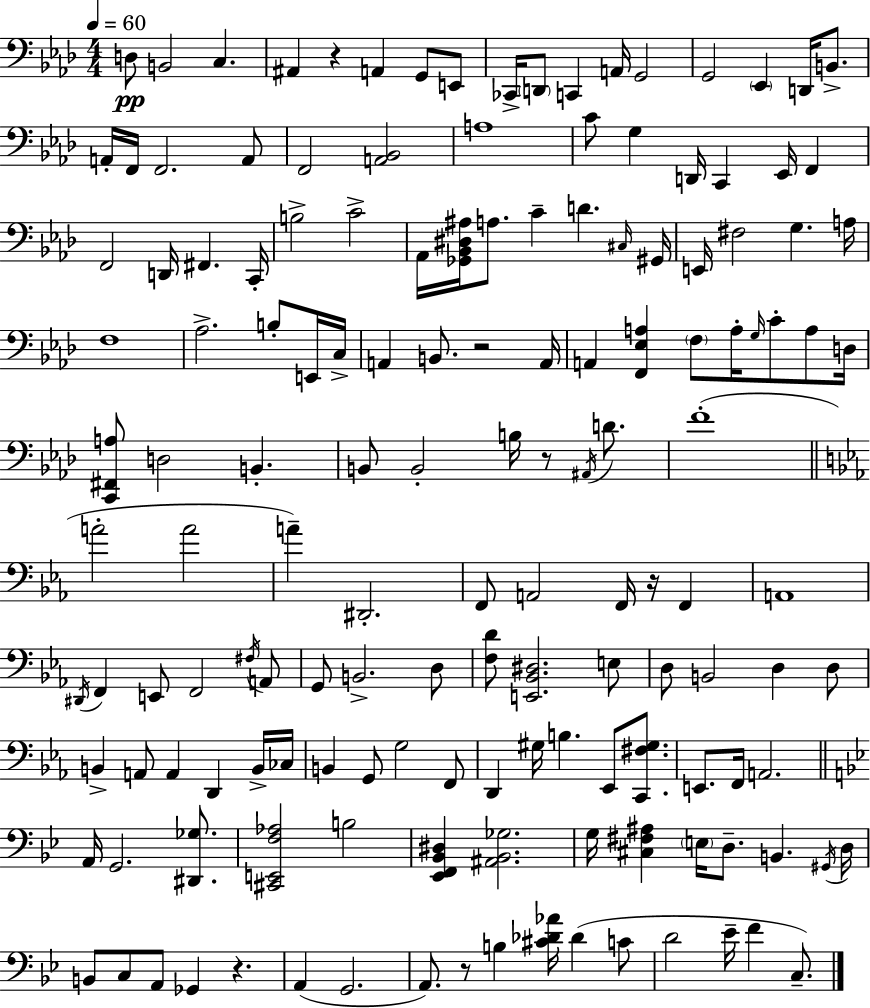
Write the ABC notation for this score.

X:1
T:
M:4/4
L:1/8
Q:1/4=60
K:Fm clef=bass
!pp!=D, =B,,4 C,3 | ^A,,2 z2 =A,,2 G,, =E,, | !accent!_C,,/2 =D,, =C,,2 =A,,/2 G,,4 | G,,4 E,,2 =D,,/2 !accent!=B,,3/2 |
.=A,,/2 F,,/2 F,,6 =A,, | F,,4 [=A,,B,,]4 | =A,8 | C G,2 =D,,/2 C,,2 E,,/2 F,,2 |
F,,4 =D,,/2 ^F,,3 .C,,/2 | !accent!=B,4 !accent!C4 | A,,/2 [_G,,B,,^D,^A,]/2 =A,3/2 !tenuto!C2 =D3 {^C,/2} ^G,,/2 | =E,,/2 ^F,4 G,3 =A,/2 |
F,8 | !accent!A,6 .=B, =E,,/2 !accent!C,/2 | =A,,2 =B,,3/2 z4 =A,,/2 | =A,,2 [F,,E,=A,]2 F, .=A,/2 {G,/2} .C =A, =D,/2 |
[C,,^F,,=A,] =D,4 .=B,,3 | =B,, .=B,,4 =B,/2 z {/^A,,/2} =D3/2 | (.F8 ||
K:Eb clef=bass
.=A4 =A4 | !tenuto!=A2) .^D,,6 | F,, =A,,4 F,,/2 z/2 F,,2 | =A,,8 |
{/^D,,/2} F,,2 =E,, F,,4 {/^F,/2} =A,, | G,, !accent!=B,,6 D, | [F,D] [=E,,B,,^D,]6 =E, | D, =B,,4 D,2 D, |
!accent!=B,,2 =A,, =A,,2 D,,2 !accent!=B,,/2 _C,/2 | =B,,2 G,, G,4 F,, | D,,2 ^G,/2 =B,3 E,, [C,,^F,^G,]3/2 | =E,,3/2 F,,/2 =A,,6 ||
K:Bb clef=bass
A,,/2 G,,6 [^D,,_G,]3/2 | [^C,,=E,,F,_A,]4 =B,4 | [E,,F,,B,,^D,]2 [^A,,B,,_G,]6 | G,/2 [^C,^F,^A,]2 =E,/2 !tenuto!D,3/2 =B,,3 {/^G,,/2} D,/2 |
=B,, C, A,, _G,,2 z3 | (A,,2 G,,6 | A,,3/2) z =B,2 [^C_D_A]/2 (_D2 =C | D4 !tenuto!E/2 F2 !tenuto!C,3/2) |]